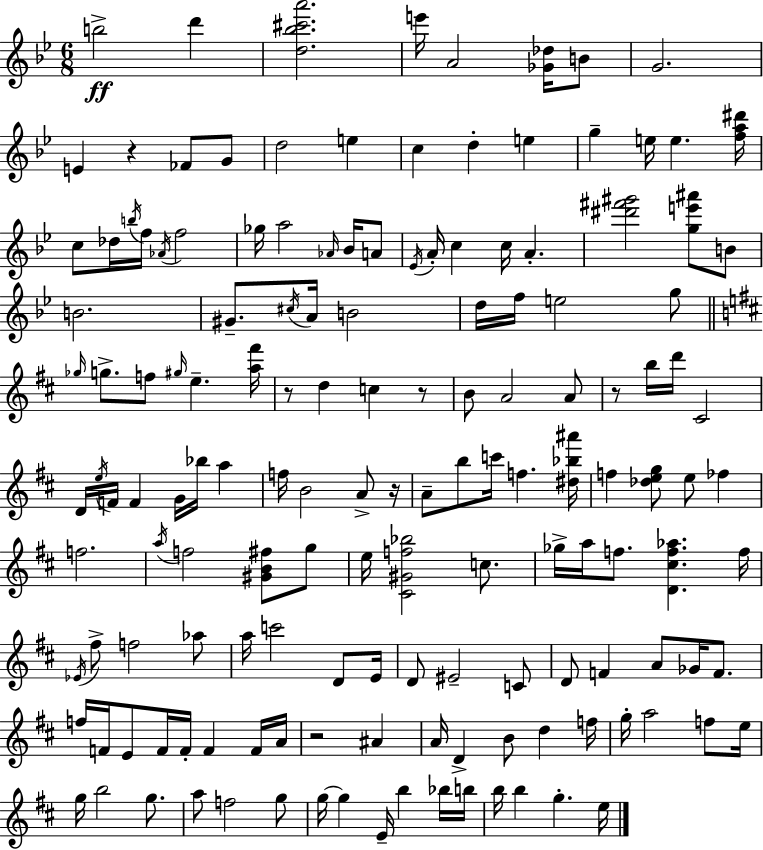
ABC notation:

X:1
T:
M:6/8
L:1/8
K:Gm
!ff!!accent!=b4 d'2 | [db^c'a']6 | =e'/2 A4 [_G_d]/2 =B | G6 |
=E2 z2 _F G | d4 =e2 | c2 .d2 =e2 | !tenuto!g2 =e/2 =e3 [fa^d']/2 |
c _d/2 {/=b/2} f/2 {/_A/2} f4 | _g/2 a4 {_A/2} B/2 =A | {/E/2} .A/2 c2 c/2 .A3 | [^d'^f'^g']4 [=g=e'^a'] =B |
=B6 | !tenuto!^G3/2 {/^c/2} A/2 =B4 | d/2 f/2 =e4 g ||
K:Bm
{_g/2} !accent!=g3/2 =f {^g/2} !tenuto!e3 [a^f']/2 | z d2 =c2 z | B A4 A | z b/2 d'/2 C4 |
D/2 {/e/2} =F/2 =F2 G/2 _b/2 a2 | =f/2 B4 !accent!A z/2 | !tenuto!A b =c'/2 =f3 [^d_b^a']/2 | =f2 [_deg] e _f2 |
=f6 | {/a/2} =f4 [^GB^f] =g | e/2 [C^G=f_b]4 =c3/2 | !accent!_g/2 a/2 =f3/2 [Dc=f_a]3 =f/2 |
{/_E/2} !accent!f =f4 _a | a/2 =c'4 D E/2 | D !tenuto!^E4 =C | D =F2 A _G/2 =F3/2 |
=f/2 =F/2 E =F/2 .=F/2 =F2 =F/2 A/2 | z4 ^A2 | A/2 !accent!D2 B d2 =f/2 | .g/2 a4 =f e/2 |
g/2 b4 g3/2 | a =f4 g | g/2- g2 !tenuto!E/2 b2 _b/2 =b/2 | b/2 b2 .g3 e/2 |]